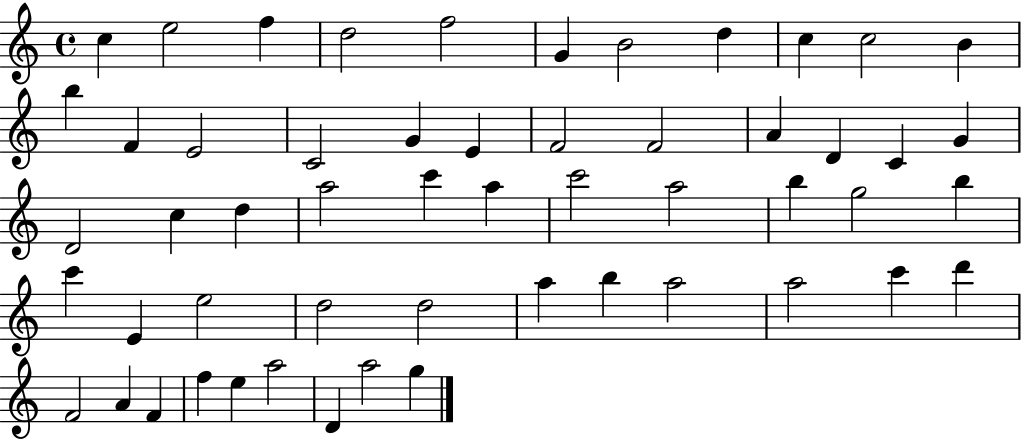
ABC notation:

X:1
T:
M:C
L:1/8
K:C
c2 e4 f2 | d4 f4 | G2 B4 d2 | c2 c4 B2 |
b2 F2 E4 | C4 G2 E2 | F4 F4 | A2 D2 C2 G2 |
D4 c2 d2 | a4 c'2 a2 | c'4 a4 | b2 g4 b2 |
c'2 E2 e4 | d4 d4 | a2 b2 a4 | a4 c'2 d'2 |
F4 A2 F2 | f2 e2 a4 | D2 a4 g2 |]